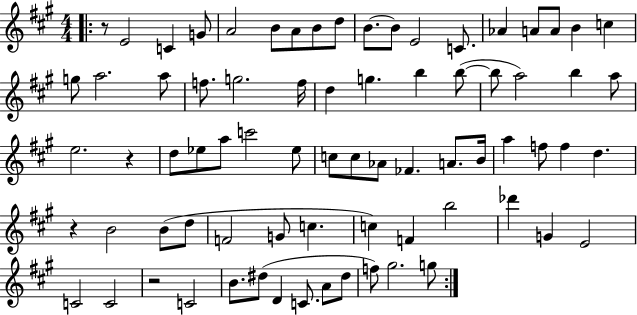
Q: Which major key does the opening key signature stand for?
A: A major